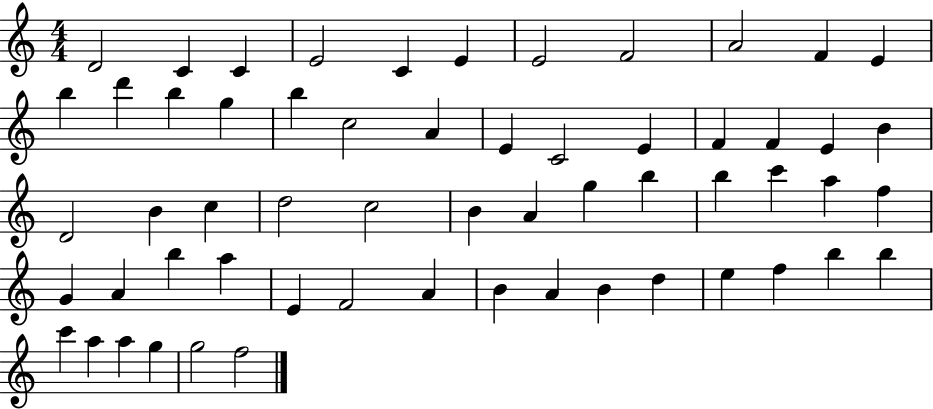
X:1
T:
M:4/4
L:1/8
K:C
D4 C2 C2 | E4 C2 E2 | E4 F4 | A4 F2 E2 |
b2 d'2 b2 g2 | b2 c4 A2 | E2 C4 E2 | F2 F2 E2 B2 |
D4 B2 c2 | d4 c4 | B2 A2 g2 b2 | b2 c'2 a2 f2 |
G2 A2 b2 a2 | E2 F4 A2 | B2 A2 B2 d2 | e2 f2 b2 b2 |
c'2 a2 a2 g2 | g4 f4 |]